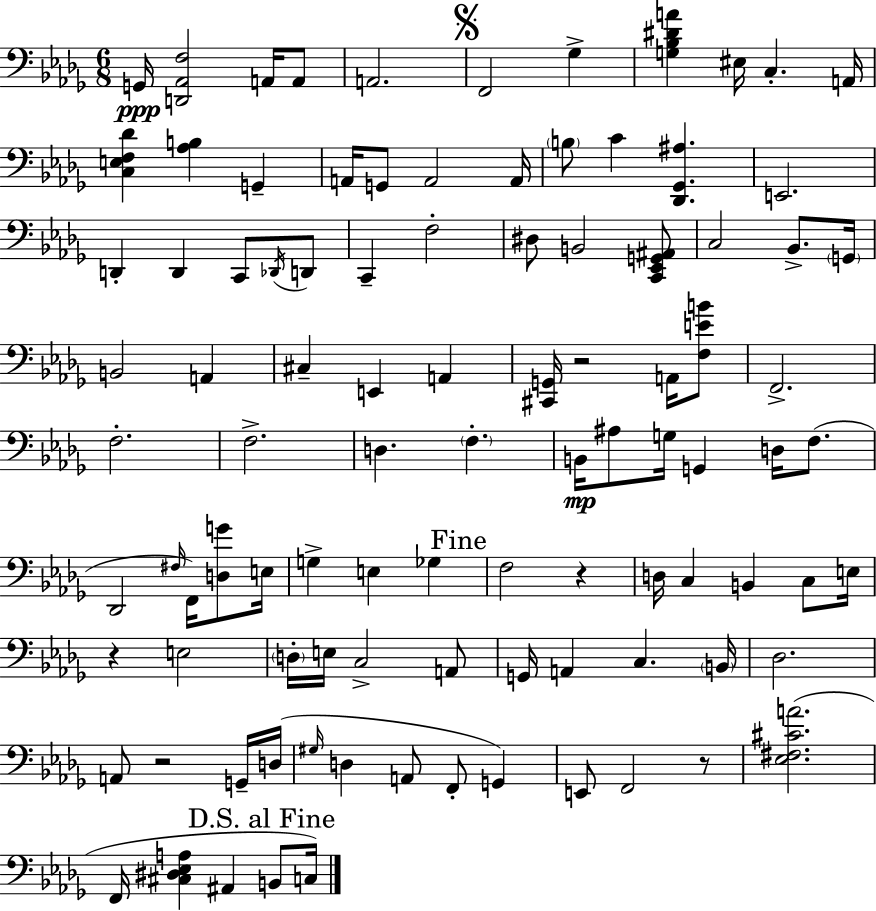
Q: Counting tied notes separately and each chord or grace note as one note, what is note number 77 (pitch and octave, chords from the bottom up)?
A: B2